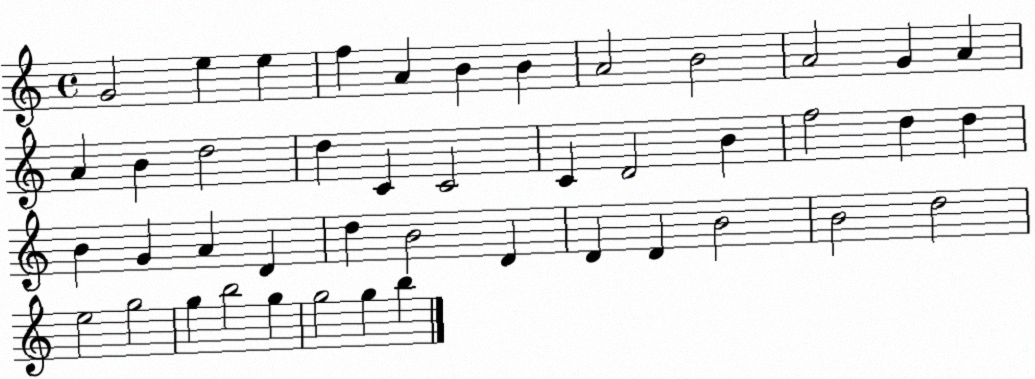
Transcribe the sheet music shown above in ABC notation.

X:1
T:
M:C
L:1/8
K:C
G4 e2 e2 | f2 A2 B2 B2 | A4 B4 | A4 G2 A2 |
A2 B2 d4 | d2 C2 C4 | C2 D4 B2 | f4 d2 d2 |
B2 G2 A2 D2 | d2 B4 D2 | D2 D2 B4 | B4 d4 |
e4 g4 | g2 b4 g2 | g4 g2 b2 |]